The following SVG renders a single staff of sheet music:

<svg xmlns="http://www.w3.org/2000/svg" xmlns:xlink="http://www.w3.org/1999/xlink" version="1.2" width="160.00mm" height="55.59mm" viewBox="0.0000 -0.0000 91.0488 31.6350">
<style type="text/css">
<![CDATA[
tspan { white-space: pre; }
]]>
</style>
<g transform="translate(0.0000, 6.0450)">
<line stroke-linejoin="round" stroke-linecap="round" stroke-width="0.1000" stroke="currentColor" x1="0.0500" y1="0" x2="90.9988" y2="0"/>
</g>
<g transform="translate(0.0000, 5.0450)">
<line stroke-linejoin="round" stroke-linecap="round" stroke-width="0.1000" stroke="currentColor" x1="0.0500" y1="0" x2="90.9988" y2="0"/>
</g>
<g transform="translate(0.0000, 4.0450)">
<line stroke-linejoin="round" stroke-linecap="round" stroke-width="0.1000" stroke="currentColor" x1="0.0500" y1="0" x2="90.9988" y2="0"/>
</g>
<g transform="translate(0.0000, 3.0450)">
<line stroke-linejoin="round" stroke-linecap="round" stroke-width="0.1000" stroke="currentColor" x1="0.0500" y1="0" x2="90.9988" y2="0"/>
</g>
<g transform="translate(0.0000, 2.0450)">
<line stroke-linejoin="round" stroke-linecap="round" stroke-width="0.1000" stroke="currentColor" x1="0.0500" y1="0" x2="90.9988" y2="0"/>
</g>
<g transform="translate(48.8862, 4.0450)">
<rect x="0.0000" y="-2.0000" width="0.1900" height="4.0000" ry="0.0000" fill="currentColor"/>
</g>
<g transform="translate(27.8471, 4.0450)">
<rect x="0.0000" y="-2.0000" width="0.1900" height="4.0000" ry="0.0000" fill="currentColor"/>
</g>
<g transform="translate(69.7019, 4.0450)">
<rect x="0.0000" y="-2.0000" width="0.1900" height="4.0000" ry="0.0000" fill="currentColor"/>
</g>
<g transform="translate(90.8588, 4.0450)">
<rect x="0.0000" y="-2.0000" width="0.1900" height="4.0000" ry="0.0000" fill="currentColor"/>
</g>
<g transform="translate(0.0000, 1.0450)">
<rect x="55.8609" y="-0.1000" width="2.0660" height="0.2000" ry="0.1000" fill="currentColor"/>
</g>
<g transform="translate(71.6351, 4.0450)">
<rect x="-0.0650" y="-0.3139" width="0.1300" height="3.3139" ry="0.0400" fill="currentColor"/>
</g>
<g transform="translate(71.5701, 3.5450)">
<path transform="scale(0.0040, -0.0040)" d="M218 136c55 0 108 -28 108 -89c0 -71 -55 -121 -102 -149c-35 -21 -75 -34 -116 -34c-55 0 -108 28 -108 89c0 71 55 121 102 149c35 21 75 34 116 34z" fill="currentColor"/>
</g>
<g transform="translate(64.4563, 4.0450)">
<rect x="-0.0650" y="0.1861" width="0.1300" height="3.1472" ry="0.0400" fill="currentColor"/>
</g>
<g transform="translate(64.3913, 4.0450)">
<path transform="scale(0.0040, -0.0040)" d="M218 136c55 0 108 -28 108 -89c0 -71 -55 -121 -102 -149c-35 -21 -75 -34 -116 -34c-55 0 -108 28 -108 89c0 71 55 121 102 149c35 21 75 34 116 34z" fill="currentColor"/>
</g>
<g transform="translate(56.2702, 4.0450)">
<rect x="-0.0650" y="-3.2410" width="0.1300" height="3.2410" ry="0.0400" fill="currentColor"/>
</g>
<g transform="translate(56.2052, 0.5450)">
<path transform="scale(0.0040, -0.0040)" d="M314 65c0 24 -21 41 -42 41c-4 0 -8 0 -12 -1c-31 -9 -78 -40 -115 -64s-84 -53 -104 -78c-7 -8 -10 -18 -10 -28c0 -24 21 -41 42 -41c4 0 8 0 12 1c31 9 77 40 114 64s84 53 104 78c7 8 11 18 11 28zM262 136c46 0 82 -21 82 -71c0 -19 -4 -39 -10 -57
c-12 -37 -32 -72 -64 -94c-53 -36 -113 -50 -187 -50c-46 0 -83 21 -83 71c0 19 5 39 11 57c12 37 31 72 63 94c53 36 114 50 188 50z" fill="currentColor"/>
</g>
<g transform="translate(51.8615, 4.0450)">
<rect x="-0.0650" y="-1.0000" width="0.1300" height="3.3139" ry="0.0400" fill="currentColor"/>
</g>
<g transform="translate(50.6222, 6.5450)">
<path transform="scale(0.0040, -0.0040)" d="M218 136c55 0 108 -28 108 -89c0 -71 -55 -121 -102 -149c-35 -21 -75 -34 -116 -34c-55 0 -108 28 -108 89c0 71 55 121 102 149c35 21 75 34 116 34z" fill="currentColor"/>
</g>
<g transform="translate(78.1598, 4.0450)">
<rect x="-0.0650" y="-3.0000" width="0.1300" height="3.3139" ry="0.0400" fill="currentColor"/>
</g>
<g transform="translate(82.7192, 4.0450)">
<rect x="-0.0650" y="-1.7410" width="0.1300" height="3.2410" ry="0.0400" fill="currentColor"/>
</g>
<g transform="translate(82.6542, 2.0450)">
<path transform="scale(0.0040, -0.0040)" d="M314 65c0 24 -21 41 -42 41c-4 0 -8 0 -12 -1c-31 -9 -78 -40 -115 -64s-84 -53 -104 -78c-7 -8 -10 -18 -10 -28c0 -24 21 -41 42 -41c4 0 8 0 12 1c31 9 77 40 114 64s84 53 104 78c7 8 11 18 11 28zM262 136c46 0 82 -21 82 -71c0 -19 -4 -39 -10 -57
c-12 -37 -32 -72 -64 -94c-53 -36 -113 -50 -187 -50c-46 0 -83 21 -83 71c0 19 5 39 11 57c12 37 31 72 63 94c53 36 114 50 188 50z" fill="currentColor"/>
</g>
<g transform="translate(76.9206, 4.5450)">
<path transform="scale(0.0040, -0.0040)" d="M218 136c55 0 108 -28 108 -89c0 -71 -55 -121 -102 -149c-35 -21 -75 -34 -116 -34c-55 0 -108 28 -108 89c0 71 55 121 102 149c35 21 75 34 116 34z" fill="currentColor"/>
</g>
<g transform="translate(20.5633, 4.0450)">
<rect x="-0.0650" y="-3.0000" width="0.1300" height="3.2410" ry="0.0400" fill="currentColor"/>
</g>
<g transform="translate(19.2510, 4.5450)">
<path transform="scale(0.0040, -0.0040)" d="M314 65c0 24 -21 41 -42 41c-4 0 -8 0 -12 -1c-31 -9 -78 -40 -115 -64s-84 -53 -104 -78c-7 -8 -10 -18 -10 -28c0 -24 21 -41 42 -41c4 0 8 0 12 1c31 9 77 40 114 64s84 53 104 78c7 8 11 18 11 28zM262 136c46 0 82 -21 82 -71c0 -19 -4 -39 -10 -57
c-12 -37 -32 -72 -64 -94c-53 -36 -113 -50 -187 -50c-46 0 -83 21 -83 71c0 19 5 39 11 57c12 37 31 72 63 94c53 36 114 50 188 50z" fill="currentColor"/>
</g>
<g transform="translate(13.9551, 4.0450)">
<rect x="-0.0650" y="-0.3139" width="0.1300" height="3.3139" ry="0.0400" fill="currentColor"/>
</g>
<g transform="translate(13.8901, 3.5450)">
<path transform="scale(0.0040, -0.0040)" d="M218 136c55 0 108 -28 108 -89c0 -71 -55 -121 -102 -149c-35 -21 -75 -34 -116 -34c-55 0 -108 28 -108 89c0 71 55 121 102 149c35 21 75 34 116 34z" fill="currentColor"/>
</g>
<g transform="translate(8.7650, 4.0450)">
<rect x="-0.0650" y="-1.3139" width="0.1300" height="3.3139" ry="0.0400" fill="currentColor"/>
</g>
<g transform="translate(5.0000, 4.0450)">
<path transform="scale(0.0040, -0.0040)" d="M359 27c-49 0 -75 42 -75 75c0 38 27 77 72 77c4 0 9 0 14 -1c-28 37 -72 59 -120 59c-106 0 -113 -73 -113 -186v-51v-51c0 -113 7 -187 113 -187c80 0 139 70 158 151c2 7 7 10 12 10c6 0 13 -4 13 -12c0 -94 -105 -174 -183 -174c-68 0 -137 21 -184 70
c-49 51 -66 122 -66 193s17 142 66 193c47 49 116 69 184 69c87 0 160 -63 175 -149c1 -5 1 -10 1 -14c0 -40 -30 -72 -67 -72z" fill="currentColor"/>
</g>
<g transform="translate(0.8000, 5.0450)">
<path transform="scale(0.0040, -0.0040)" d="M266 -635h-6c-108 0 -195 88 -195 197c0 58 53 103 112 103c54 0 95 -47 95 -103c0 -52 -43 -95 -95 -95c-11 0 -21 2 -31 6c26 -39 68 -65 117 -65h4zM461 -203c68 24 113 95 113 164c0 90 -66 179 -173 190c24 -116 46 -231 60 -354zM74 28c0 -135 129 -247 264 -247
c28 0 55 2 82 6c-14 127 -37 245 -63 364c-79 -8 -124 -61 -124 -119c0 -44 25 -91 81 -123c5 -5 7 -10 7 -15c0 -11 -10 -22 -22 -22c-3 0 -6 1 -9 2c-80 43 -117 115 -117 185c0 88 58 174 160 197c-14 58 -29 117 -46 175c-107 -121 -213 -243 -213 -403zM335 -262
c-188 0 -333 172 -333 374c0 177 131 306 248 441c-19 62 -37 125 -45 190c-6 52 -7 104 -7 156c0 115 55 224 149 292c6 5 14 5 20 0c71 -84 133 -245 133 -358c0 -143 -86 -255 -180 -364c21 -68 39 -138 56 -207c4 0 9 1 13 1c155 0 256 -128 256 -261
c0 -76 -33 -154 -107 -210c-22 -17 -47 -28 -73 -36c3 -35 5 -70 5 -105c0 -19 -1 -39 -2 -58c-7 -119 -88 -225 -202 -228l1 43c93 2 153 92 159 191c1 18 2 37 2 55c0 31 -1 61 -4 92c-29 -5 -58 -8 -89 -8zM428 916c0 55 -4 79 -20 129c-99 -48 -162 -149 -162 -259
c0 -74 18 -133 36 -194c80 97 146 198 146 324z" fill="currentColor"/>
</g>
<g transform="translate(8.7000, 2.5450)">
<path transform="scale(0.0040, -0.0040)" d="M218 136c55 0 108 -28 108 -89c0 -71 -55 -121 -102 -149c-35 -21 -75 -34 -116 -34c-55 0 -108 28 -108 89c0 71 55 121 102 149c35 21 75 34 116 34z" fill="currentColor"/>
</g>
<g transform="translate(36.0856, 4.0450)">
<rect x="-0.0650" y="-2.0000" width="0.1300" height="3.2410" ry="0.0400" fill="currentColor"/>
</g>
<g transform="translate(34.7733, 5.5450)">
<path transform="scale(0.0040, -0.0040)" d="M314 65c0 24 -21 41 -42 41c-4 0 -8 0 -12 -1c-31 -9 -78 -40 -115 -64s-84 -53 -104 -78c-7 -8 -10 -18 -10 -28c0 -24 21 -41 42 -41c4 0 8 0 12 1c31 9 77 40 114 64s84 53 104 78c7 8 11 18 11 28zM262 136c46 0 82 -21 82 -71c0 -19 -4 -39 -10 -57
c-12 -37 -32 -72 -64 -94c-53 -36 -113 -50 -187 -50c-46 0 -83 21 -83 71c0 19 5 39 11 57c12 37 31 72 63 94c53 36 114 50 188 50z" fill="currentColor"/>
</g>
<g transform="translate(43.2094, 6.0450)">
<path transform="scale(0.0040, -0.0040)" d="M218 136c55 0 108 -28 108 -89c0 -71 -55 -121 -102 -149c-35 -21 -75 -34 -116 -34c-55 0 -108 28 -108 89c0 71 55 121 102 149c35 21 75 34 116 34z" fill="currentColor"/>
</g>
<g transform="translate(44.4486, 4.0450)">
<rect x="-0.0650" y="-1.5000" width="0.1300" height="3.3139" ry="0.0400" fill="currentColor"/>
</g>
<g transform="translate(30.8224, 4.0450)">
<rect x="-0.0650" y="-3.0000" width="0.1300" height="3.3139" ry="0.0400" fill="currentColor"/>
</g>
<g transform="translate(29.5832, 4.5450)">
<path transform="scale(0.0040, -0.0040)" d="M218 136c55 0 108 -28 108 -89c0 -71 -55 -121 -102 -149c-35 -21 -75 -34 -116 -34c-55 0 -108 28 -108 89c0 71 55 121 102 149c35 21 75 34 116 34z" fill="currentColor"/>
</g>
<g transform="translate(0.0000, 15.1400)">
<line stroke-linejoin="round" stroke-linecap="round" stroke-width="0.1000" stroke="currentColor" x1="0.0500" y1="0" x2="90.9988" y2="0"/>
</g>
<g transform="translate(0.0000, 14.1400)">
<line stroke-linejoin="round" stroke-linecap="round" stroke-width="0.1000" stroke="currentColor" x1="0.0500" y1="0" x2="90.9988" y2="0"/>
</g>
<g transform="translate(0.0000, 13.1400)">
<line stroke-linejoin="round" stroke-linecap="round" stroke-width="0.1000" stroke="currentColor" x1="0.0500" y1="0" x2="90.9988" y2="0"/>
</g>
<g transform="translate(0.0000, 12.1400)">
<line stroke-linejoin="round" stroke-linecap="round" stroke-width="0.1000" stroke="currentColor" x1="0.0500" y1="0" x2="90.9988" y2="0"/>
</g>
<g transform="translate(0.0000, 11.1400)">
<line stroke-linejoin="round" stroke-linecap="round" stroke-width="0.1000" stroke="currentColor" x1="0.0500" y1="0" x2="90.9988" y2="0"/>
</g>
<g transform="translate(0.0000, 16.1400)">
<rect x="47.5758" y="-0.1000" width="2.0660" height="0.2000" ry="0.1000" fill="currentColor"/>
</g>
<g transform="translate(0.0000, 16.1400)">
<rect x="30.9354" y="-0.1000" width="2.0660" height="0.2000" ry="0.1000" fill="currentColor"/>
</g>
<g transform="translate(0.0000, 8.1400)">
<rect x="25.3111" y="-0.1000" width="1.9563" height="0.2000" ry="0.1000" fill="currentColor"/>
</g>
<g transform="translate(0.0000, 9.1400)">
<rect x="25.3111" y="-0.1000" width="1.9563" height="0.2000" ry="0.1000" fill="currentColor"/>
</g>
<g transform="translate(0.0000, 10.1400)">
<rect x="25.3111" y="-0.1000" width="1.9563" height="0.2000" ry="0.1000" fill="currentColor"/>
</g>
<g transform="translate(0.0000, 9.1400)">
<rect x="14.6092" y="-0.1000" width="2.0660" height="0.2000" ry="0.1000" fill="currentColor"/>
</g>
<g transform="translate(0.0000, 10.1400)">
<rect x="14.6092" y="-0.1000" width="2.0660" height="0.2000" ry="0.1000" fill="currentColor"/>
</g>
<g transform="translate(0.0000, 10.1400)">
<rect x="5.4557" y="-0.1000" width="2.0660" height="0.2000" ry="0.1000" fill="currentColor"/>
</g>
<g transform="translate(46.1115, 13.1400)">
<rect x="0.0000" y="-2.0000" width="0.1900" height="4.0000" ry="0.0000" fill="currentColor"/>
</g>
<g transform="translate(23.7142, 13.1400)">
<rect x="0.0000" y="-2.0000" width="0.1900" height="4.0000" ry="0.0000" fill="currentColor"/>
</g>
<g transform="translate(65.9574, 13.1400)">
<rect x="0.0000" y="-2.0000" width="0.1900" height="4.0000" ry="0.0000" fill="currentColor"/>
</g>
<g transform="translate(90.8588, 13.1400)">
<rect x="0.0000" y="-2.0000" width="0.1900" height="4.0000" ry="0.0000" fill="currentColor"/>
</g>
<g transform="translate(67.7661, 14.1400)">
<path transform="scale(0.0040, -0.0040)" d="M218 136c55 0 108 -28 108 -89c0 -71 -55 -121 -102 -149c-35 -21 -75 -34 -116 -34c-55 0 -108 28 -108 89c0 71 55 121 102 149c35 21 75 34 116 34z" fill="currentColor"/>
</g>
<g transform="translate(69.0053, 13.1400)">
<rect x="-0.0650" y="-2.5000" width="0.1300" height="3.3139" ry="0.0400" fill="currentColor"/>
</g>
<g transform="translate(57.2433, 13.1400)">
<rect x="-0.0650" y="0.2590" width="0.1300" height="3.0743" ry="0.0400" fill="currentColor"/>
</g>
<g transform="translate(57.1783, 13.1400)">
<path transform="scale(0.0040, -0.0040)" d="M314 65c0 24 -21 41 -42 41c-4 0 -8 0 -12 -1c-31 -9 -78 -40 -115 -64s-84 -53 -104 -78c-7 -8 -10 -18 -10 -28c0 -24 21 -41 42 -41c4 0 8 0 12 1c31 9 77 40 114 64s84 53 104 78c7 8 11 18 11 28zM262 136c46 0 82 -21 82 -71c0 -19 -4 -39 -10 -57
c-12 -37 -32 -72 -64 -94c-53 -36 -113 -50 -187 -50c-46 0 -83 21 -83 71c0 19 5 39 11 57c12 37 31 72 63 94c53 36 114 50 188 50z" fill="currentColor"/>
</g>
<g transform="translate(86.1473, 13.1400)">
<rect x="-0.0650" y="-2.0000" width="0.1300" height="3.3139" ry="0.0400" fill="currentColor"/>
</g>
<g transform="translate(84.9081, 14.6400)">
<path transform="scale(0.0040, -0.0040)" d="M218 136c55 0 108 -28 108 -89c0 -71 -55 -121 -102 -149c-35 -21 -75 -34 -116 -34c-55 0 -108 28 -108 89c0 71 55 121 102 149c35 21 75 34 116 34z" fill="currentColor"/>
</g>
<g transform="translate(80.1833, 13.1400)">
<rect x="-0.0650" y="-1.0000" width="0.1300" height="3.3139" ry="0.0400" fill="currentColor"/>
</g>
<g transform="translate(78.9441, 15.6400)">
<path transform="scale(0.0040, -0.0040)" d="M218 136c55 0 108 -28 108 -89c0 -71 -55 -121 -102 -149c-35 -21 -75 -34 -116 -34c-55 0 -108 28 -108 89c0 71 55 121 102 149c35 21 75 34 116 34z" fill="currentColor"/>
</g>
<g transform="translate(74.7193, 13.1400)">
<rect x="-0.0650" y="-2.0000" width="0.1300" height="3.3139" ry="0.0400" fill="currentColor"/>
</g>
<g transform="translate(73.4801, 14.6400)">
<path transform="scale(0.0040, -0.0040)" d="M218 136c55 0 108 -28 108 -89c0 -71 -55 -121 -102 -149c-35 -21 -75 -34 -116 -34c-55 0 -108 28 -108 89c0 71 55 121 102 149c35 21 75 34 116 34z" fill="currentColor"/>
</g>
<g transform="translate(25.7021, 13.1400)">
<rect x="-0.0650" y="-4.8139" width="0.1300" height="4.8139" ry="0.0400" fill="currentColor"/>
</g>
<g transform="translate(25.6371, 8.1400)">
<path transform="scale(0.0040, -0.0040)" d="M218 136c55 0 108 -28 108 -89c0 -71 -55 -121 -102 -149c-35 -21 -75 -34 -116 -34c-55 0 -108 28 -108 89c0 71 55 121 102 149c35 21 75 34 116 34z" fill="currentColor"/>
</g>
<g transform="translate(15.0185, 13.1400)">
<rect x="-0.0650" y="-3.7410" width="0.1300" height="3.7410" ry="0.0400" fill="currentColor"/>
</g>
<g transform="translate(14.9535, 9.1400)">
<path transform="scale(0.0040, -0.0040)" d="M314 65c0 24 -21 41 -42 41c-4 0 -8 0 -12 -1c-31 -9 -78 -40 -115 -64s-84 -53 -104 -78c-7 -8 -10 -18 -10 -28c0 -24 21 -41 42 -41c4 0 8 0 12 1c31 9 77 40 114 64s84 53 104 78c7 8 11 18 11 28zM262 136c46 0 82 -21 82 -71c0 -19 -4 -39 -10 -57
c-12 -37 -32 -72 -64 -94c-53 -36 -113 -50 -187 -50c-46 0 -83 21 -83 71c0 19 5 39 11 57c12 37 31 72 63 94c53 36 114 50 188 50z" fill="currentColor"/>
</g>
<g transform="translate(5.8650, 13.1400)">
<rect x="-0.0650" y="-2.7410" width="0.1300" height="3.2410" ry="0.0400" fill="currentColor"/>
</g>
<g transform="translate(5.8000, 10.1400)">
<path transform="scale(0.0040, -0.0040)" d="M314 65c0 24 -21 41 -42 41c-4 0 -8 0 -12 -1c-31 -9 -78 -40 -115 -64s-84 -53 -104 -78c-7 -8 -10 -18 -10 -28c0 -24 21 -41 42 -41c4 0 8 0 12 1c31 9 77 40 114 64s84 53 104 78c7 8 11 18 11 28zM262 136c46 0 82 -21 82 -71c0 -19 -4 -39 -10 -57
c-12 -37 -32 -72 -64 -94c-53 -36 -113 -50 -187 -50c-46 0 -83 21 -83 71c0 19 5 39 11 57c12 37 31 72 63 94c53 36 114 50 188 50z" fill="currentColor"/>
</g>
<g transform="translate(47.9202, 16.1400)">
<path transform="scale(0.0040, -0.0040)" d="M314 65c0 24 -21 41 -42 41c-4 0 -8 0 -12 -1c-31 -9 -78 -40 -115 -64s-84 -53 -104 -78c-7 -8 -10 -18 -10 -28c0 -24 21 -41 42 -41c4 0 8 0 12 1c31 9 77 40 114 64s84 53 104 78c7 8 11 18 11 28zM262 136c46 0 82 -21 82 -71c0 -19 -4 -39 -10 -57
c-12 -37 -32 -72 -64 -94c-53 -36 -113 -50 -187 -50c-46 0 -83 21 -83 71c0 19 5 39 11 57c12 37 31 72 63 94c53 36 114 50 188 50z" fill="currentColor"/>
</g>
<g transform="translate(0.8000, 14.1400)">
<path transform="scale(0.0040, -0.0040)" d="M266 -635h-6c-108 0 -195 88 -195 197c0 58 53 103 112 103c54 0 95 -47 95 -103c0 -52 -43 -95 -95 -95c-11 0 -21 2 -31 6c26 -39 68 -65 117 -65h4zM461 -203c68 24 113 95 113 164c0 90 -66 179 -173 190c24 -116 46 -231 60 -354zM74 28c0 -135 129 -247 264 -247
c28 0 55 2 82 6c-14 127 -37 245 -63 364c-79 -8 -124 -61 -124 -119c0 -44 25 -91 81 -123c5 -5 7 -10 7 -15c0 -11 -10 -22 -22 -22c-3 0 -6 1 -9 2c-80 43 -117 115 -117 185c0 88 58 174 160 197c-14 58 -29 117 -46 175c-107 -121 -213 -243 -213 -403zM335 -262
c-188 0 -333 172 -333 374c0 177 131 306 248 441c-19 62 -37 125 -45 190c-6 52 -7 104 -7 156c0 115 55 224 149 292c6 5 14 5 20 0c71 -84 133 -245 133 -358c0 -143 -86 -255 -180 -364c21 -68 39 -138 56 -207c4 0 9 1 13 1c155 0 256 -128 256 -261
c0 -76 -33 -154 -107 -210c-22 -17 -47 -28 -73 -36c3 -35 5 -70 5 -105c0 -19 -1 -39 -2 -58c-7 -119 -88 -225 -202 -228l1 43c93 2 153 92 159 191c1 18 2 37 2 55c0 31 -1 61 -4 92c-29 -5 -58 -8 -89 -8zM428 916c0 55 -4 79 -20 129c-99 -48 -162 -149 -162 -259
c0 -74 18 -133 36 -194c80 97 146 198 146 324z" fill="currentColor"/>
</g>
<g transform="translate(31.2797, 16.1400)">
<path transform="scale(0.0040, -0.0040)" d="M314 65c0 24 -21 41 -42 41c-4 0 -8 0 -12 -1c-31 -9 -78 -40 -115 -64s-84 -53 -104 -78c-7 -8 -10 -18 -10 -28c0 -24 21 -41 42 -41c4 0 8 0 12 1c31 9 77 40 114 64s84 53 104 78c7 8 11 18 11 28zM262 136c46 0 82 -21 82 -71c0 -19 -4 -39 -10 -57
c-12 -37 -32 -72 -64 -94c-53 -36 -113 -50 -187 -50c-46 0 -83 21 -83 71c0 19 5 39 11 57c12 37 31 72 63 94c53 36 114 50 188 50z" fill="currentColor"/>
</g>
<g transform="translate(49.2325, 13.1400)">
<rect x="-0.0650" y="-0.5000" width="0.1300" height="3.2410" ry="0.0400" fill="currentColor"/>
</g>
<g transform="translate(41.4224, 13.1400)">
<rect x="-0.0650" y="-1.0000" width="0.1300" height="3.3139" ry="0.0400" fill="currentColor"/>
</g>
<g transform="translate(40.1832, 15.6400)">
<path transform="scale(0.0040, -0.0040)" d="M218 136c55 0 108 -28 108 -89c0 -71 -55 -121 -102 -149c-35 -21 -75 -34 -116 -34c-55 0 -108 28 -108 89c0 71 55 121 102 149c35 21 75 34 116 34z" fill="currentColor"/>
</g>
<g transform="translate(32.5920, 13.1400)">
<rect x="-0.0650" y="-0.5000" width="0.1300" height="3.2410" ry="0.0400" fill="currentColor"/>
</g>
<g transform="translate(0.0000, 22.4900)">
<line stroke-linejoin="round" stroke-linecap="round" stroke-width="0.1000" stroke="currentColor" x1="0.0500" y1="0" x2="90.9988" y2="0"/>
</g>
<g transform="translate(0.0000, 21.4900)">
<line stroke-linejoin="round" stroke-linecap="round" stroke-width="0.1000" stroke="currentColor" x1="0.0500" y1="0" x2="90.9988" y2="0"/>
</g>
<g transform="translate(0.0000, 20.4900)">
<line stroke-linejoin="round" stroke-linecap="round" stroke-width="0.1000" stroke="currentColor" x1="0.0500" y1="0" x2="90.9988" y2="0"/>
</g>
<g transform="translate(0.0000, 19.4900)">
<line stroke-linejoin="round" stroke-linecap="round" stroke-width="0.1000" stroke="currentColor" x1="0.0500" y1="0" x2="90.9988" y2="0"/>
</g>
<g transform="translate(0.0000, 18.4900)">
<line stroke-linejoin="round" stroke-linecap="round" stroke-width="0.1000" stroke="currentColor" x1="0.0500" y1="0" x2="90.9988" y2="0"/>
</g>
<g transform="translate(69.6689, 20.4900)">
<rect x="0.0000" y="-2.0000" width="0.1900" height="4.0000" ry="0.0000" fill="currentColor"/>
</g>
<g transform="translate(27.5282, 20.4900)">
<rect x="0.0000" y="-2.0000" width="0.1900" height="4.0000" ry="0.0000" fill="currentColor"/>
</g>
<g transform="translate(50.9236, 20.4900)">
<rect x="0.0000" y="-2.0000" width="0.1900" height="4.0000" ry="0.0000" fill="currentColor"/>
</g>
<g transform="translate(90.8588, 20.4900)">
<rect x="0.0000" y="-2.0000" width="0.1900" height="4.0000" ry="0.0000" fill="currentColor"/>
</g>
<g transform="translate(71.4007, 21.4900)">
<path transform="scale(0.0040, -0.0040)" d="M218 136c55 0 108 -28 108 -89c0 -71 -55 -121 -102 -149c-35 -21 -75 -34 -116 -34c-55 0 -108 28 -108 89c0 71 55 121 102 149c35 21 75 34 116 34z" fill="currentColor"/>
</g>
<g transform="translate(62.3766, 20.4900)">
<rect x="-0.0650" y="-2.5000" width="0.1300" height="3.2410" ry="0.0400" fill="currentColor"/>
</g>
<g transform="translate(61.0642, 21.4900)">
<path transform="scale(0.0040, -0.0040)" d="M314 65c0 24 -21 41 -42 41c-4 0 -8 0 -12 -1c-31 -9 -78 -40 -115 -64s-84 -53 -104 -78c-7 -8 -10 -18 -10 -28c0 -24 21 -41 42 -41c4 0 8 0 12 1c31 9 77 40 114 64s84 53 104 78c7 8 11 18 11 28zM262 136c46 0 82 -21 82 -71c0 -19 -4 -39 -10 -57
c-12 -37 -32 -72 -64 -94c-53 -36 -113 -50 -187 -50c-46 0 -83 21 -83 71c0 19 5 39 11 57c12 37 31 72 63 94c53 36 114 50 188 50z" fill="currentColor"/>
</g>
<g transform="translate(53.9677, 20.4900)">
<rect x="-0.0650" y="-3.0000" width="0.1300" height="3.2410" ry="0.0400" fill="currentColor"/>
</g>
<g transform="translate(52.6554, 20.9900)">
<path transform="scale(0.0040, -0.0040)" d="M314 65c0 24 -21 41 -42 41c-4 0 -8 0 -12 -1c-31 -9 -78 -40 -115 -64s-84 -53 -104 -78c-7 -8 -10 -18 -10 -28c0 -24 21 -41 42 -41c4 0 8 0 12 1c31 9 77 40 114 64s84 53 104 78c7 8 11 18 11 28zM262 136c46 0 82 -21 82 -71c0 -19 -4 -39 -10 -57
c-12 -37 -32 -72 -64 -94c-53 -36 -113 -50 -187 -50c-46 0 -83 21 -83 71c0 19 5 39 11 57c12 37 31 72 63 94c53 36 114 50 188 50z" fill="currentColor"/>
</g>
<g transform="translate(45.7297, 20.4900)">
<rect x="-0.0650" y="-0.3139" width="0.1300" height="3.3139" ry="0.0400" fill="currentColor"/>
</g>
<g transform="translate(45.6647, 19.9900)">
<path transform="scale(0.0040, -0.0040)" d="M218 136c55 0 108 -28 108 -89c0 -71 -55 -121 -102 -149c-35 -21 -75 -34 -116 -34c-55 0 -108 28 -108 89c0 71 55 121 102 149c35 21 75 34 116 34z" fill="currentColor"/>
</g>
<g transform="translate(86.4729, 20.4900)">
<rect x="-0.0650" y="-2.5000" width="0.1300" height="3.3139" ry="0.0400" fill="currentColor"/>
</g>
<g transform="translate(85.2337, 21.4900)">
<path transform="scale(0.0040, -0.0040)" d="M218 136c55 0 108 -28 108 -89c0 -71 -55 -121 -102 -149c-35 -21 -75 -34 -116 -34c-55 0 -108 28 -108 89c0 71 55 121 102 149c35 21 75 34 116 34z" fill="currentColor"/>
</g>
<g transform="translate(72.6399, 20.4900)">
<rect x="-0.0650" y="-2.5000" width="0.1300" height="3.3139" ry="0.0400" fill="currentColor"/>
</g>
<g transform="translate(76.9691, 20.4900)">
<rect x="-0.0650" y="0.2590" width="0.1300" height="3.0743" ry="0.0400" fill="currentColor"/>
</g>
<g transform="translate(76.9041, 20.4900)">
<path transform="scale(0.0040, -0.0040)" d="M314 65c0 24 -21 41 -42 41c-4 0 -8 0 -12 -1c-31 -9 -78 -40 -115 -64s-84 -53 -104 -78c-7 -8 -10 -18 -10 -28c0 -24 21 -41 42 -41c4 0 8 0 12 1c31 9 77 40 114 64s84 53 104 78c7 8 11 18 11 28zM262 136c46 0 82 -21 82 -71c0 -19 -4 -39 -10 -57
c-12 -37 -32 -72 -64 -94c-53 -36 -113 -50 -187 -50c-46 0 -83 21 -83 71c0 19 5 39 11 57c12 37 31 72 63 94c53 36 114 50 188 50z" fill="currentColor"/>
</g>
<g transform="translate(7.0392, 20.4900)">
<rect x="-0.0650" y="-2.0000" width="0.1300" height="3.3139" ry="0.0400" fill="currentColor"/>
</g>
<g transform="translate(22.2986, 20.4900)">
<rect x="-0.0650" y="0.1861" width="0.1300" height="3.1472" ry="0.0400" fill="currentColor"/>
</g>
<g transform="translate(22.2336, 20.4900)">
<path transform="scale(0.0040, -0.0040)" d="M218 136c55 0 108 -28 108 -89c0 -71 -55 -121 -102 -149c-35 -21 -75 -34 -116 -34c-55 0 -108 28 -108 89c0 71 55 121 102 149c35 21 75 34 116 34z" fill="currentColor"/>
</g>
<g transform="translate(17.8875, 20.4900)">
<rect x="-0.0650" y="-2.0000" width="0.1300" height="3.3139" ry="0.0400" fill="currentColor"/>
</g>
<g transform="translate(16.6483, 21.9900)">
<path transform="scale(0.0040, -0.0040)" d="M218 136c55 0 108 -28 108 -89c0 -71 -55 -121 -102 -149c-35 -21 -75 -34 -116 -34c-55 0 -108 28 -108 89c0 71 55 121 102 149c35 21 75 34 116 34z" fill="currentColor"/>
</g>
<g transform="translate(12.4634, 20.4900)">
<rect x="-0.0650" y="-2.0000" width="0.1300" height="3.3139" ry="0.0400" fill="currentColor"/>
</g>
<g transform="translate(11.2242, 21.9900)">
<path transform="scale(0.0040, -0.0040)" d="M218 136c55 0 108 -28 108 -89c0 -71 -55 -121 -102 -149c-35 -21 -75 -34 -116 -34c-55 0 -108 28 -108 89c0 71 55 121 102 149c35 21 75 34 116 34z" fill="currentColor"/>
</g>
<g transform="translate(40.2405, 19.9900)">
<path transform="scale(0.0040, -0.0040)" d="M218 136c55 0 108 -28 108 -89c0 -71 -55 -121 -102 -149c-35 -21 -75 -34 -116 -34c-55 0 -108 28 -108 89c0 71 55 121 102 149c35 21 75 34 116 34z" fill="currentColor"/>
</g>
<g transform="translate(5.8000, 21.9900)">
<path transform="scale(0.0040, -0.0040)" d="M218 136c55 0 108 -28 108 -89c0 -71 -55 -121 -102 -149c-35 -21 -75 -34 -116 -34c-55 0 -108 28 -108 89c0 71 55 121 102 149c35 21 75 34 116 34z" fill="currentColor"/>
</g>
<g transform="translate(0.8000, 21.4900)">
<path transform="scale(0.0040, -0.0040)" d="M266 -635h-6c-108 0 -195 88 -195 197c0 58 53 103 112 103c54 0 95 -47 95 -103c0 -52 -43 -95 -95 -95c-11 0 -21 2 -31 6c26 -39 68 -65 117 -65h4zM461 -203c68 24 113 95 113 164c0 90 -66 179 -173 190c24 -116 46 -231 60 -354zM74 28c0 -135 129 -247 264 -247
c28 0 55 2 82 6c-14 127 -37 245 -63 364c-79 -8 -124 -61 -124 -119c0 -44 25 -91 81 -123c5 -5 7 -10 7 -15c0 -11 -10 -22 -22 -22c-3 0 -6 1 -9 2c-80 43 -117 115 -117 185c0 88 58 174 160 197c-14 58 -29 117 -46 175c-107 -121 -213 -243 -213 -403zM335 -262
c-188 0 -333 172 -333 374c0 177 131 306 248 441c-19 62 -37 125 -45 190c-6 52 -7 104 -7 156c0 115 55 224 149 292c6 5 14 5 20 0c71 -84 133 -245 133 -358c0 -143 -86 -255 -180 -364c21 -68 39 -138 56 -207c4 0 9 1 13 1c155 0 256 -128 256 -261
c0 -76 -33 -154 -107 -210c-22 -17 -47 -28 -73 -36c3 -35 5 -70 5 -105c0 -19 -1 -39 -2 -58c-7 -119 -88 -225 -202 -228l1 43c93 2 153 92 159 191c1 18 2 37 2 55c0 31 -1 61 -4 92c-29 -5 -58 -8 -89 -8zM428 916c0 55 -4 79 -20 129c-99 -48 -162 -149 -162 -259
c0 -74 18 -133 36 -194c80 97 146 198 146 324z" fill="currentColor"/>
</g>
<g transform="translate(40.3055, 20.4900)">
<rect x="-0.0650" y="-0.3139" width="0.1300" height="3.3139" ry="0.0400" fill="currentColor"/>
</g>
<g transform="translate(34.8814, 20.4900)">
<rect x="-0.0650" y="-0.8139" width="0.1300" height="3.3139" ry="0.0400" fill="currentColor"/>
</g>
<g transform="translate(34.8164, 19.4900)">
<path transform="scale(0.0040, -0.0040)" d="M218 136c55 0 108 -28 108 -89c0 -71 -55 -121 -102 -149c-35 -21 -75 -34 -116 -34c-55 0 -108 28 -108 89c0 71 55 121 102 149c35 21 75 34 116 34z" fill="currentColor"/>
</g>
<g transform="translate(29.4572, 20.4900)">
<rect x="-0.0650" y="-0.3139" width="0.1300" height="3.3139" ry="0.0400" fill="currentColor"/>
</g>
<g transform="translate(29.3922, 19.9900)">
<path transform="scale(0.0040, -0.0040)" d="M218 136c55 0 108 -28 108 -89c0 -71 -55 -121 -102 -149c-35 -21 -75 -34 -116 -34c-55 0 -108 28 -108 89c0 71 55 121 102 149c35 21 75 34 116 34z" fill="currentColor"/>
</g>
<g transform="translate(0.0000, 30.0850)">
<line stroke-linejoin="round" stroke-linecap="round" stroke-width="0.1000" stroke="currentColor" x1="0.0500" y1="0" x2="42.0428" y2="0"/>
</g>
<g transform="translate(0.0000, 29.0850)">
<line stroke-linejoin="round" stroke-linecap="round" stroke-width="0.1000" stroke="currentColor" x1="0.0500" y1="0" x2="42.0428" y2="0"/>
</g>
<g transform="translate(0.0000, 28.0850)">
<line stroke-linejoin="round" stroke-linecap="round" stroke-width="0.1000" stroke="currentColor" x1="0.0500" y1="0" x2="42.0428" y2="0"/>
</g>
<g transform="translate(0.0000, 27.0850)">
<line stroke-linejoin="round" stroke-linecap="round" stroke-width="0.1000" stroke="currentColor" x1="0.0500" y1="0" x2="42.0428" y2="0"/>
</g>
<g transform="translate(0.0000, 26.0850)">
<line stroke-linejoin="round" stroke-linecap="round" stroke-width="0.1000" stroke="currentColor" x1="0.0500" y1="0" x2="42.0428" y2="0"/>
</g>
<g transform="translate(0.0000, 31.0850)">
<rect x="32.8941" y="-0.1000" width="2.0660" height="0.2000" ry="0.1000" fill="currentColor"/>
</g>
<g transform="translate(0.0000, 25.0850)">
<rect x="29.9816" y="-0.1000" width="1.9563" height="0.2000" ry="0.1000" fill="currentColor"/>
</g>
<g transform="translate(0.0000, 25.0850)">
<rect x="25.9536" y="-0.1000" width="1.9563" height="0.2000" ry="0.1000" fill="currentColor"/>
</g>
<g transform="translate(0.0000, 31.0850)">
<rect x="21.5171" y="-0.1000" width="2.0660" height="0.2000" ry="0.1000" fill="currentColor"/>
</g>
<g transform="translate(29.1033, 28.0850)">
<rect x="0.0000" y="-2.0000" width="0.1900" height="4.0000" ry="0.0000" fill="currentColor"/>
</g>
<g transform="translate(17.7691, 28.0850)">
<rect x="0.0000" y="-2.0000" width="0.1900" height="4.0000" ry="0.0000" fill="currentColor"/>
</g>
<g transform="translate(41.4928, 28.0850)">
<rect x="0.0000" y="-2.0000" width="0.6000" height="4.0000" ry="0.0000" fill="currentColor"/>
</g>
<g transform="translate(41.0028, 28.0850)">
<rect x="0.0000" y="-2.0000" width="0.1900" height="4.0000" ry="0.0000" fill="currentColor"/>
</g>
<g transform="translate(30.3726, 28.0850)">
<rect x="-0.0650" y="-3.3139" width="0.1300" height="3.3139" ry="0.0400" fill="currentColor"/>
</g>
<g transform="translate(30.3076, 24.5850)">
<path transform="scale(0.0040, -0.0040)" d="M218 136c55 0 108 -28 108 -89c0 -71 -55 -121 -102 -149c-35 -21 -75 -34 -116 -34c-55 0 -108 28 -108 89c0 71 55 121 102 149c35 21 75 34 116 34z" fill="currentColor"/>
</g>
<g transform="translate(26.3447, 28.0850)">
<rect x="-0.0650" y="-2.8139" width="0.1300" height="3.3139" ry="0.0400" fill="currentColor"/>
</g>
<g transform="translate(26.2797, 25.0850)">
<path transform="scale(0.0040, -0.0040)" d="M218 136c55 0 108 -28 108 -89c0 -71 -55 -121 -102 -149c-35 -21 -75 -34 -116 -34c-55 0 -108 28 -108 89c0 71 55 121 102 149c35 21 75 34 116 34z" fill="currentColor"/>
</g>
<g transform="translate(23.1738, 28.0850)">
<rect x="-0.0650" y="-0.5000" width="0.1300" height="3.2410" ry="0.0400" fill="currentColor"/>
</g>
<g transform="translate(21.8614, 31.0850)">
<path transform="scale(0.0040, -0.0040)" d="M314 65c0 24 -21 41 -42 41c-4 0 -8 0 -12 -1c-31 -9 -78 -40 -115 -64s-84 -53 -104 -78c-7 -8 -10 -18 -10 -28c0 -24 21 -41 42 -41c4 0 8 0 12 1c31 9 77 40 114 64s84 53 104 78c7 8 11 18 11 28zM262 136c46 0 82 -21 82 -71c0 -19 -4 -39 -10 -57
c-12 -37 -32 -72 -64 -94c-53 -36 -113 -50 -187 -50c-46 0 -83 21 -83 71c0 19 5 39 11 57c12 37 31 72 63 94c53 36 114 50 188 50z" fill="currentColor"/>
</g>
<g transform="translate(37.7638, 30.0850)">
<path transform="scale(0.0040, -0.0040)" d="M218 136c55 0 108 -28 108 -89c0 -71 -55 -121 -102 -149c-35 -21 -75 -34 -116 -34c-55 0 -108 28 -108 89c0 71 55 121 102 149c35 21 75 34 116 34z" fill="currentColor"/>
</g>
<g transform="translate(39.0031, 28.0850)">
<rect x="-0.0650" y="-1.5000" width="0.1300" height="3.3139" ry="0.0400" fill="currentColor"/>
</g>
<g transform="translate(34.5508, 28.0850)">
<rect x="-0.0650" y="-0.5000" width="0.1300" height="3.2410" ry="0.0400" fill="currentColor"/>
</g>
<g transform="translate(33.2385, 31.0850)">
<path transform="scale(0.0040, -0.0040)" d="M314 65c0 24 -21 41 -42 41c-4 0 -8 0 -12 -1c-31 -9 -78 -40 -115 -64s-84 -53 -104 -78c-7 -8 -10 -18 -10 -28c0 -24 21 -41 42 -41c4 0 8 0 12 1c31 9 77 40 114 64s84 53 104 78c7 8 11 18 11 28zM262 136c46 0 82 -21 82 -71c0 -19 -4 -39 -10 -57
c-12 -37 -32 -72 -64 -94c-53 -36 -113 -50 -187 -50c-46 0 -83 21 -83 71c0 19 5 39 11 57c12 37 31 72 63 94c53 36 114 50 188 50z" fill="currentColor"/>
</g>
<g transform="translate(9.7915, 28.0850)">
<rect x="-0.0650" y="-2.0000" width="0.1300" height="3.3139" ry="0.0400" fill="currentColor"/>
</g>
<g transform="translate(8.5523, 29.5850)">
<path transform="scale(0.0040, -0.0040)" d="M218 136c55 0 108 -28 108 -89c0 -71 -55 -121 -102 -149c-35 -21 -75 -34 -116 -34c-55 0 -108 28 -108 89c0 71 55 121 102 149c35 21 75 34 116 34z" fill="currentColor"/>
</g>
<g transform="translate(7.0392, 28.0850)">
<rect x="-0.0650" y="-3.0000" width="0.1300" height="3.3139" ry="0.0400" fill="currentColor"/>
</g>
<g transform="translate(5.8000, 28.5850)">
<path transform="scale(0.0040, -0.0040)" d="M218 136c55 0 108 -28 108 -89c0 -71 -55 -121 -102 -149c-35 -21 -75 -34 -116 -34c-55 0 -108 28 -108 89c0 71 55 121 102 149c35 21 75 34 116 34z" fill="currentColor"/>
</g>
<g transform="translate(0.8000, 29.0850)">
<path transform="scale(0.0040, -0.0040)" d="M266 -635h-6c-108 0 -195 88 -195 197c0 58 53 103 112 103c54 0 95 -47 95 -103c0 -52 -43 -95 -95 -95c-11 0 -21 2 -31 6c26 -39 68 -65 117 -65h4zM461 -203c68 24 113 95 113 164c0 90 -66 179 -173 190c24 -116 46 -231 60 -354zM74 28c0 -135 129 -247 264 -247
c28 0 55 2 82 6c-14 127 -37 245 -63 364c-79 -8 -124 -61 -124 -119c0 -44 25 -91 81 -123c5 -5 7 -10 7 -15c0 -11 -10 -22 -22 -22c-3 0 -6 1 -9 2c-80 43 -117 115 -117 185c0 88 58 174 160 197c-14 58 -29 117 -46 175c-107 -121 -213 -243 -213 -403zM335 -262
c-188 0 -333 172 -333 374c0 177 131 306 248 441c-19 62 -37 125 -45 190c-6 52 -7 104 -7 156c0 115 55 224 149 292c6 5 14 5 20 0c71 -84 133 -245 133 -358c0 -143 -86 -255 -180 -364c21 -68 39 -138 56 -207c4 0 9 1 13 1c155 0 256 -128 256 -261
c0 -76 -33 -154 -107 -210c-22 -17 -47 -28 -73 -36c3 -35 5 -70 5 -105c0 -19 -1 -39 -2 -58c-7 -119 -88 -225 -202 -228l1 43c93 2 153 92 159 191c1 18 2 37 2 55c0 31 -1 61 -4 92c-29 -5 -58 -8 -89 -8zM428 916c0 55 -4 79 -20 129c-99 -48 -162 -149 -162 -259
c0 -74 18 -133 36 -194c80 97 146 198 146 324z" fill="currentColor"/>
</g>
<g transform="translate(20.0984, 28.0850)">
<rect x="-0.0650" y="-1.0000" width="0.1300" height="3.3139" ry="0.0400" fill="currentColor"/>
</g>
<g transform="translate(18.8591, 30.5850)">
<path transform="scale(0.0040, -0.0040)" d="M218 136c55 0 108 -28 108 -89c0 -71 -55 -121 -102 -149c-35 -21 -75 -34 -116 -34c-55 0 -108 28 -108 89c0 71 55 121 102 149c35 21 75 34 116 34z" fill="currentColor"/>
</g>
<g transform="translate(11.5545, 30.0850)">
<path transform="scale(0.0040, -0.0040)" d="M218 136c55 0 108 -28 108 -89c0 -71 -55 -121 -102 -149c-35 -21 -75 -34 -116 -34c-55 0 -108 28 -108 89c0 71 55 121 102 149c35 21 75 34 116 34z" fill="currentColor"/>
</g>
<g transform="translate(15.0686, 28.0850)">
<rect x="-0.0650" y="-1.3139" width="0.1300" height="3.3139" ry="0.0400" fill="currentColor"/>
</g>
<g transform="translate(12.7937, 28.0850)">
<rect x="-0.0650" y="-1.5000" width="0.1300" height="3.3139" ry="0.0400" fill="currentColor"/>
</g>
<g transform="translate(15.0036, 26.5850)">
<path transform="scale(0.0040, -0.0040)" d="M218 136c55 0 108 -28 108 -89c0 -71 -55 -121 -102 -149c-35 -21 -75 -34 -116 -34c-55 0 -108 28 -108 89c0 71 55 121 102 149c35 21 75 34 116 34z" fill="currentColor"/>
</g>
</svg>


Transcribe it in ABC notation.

X:1
T:
M:C
L:1/8
K:C
e2 c2 A4 | A2 F4 E2 | D2 b4 B2 | c2 A2 f4 |
a4 c'4 | e'2 C4 D2 | C4 B4 | G2 F2 D2 F2 |
F2 F2 F2 B2 | c2 d2 c2 c2 | A4 G4 | G2 B4 G2 |
A2 F2 E2 e2 | D2 C4 a2 | b2 C4 E2 |]